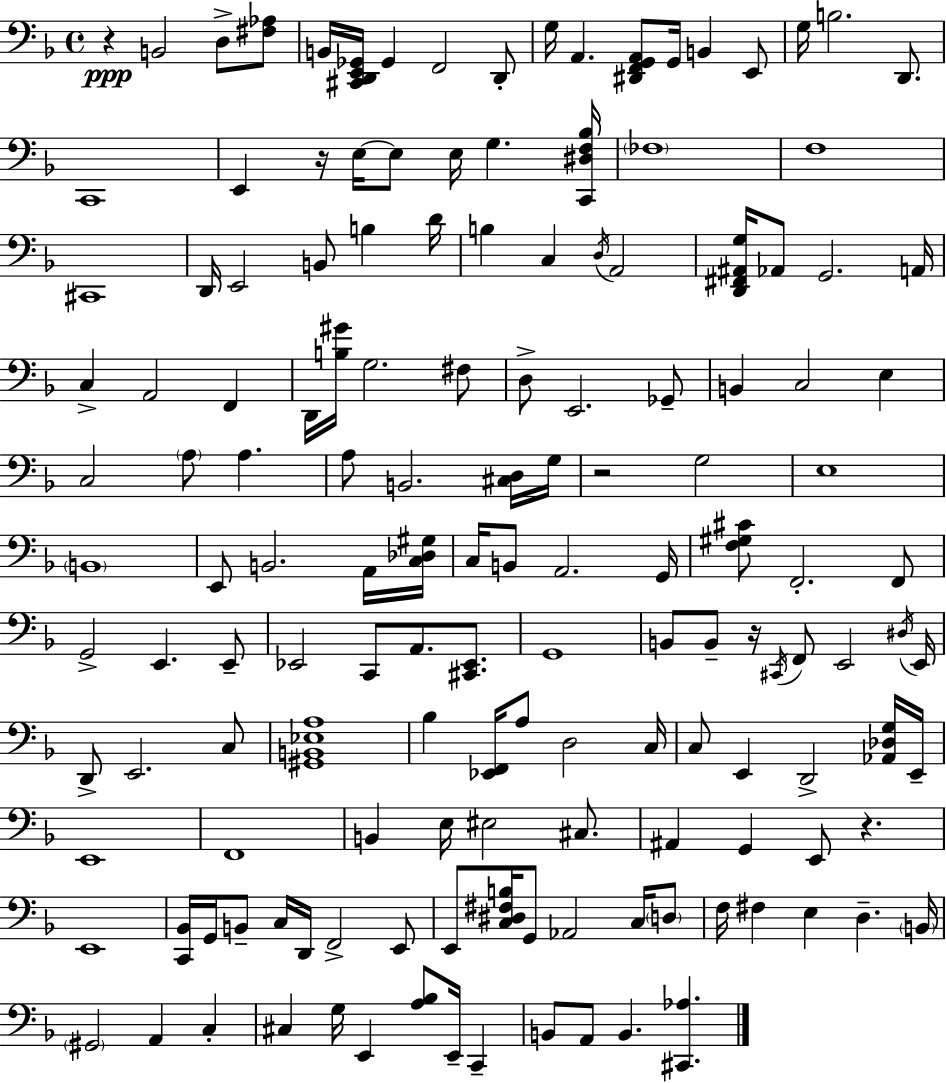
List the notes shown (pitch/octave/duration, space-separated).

R/q B2/h D3/e [F#3,Ab3]/e B2/s [C#2,D2,E2,Gb2]/s Gb2/q F2/h D2/e G3/s A2/q. [D#2,F2,G2,A2]/e G2/s B2/q E2/e G3/s B3/h. D2/e. C2/w E2/q R/s E3/s E3/e E3/s G3/q. [C2,D#3,F3,Bb3]/s Fb3/w F3/w C#2/w D2/s E2/h B2/e B3/q D4/s B3/q C3/q {D3/s} A2/h [D2,F#2,A#2,G3]/s Ab2/e G2/h. A2/s C3/q A2/h F2/q D2/s [B3,G#4]/s G3/h. F#3/e D3/e E2/h. Gb2/e B2/q C3/h E3/q C3/h A3/e A3/q. A3/e B2/h. [C#3,D3]/s G3/s R/h G3/h E3/w B2/w E2/e B2/h. A2/s [C3,Db3,G#3]/s C3/s B2/e A2/h. G2/s [F3,G#3,C#4]/e F2/h. F2/e G2/h E2/q. E2/e Eb2/h C2/e A2/e. [C#2,Eb2]/e. G2/w B2/e B2/e R/s {C#2/s} F2/e E2/h {D#3/s} E2/s D2/e E2/h. C3/e [G#2,B2,Eb3,A3]/w Bb3/q [Eb2,F2]/s A3/e D3/h C3/s C3/e E2/q D2/h [Ab2,Db3,G3]/s E2/s E2/w F2/w B2/q E3/s E#3/h C#3/e. A#2/q G2/q E2/e R/q. E2/w [C2,Bb2]/s G2/s B2/e C3/s D2/s F2/h E2/e E2/e [C3,D#3,F#3,B3]/s G2/e Ab2/h C3/s D3/e F3/s F#3/q E3/q D3/q. B2/s G#2/h A2/q C3/q C#3/q G3/s E2/q [A3,Bb3]/e E2/s C2/q B2/e A2/e B2/q. [C#2,Ab3]/q.